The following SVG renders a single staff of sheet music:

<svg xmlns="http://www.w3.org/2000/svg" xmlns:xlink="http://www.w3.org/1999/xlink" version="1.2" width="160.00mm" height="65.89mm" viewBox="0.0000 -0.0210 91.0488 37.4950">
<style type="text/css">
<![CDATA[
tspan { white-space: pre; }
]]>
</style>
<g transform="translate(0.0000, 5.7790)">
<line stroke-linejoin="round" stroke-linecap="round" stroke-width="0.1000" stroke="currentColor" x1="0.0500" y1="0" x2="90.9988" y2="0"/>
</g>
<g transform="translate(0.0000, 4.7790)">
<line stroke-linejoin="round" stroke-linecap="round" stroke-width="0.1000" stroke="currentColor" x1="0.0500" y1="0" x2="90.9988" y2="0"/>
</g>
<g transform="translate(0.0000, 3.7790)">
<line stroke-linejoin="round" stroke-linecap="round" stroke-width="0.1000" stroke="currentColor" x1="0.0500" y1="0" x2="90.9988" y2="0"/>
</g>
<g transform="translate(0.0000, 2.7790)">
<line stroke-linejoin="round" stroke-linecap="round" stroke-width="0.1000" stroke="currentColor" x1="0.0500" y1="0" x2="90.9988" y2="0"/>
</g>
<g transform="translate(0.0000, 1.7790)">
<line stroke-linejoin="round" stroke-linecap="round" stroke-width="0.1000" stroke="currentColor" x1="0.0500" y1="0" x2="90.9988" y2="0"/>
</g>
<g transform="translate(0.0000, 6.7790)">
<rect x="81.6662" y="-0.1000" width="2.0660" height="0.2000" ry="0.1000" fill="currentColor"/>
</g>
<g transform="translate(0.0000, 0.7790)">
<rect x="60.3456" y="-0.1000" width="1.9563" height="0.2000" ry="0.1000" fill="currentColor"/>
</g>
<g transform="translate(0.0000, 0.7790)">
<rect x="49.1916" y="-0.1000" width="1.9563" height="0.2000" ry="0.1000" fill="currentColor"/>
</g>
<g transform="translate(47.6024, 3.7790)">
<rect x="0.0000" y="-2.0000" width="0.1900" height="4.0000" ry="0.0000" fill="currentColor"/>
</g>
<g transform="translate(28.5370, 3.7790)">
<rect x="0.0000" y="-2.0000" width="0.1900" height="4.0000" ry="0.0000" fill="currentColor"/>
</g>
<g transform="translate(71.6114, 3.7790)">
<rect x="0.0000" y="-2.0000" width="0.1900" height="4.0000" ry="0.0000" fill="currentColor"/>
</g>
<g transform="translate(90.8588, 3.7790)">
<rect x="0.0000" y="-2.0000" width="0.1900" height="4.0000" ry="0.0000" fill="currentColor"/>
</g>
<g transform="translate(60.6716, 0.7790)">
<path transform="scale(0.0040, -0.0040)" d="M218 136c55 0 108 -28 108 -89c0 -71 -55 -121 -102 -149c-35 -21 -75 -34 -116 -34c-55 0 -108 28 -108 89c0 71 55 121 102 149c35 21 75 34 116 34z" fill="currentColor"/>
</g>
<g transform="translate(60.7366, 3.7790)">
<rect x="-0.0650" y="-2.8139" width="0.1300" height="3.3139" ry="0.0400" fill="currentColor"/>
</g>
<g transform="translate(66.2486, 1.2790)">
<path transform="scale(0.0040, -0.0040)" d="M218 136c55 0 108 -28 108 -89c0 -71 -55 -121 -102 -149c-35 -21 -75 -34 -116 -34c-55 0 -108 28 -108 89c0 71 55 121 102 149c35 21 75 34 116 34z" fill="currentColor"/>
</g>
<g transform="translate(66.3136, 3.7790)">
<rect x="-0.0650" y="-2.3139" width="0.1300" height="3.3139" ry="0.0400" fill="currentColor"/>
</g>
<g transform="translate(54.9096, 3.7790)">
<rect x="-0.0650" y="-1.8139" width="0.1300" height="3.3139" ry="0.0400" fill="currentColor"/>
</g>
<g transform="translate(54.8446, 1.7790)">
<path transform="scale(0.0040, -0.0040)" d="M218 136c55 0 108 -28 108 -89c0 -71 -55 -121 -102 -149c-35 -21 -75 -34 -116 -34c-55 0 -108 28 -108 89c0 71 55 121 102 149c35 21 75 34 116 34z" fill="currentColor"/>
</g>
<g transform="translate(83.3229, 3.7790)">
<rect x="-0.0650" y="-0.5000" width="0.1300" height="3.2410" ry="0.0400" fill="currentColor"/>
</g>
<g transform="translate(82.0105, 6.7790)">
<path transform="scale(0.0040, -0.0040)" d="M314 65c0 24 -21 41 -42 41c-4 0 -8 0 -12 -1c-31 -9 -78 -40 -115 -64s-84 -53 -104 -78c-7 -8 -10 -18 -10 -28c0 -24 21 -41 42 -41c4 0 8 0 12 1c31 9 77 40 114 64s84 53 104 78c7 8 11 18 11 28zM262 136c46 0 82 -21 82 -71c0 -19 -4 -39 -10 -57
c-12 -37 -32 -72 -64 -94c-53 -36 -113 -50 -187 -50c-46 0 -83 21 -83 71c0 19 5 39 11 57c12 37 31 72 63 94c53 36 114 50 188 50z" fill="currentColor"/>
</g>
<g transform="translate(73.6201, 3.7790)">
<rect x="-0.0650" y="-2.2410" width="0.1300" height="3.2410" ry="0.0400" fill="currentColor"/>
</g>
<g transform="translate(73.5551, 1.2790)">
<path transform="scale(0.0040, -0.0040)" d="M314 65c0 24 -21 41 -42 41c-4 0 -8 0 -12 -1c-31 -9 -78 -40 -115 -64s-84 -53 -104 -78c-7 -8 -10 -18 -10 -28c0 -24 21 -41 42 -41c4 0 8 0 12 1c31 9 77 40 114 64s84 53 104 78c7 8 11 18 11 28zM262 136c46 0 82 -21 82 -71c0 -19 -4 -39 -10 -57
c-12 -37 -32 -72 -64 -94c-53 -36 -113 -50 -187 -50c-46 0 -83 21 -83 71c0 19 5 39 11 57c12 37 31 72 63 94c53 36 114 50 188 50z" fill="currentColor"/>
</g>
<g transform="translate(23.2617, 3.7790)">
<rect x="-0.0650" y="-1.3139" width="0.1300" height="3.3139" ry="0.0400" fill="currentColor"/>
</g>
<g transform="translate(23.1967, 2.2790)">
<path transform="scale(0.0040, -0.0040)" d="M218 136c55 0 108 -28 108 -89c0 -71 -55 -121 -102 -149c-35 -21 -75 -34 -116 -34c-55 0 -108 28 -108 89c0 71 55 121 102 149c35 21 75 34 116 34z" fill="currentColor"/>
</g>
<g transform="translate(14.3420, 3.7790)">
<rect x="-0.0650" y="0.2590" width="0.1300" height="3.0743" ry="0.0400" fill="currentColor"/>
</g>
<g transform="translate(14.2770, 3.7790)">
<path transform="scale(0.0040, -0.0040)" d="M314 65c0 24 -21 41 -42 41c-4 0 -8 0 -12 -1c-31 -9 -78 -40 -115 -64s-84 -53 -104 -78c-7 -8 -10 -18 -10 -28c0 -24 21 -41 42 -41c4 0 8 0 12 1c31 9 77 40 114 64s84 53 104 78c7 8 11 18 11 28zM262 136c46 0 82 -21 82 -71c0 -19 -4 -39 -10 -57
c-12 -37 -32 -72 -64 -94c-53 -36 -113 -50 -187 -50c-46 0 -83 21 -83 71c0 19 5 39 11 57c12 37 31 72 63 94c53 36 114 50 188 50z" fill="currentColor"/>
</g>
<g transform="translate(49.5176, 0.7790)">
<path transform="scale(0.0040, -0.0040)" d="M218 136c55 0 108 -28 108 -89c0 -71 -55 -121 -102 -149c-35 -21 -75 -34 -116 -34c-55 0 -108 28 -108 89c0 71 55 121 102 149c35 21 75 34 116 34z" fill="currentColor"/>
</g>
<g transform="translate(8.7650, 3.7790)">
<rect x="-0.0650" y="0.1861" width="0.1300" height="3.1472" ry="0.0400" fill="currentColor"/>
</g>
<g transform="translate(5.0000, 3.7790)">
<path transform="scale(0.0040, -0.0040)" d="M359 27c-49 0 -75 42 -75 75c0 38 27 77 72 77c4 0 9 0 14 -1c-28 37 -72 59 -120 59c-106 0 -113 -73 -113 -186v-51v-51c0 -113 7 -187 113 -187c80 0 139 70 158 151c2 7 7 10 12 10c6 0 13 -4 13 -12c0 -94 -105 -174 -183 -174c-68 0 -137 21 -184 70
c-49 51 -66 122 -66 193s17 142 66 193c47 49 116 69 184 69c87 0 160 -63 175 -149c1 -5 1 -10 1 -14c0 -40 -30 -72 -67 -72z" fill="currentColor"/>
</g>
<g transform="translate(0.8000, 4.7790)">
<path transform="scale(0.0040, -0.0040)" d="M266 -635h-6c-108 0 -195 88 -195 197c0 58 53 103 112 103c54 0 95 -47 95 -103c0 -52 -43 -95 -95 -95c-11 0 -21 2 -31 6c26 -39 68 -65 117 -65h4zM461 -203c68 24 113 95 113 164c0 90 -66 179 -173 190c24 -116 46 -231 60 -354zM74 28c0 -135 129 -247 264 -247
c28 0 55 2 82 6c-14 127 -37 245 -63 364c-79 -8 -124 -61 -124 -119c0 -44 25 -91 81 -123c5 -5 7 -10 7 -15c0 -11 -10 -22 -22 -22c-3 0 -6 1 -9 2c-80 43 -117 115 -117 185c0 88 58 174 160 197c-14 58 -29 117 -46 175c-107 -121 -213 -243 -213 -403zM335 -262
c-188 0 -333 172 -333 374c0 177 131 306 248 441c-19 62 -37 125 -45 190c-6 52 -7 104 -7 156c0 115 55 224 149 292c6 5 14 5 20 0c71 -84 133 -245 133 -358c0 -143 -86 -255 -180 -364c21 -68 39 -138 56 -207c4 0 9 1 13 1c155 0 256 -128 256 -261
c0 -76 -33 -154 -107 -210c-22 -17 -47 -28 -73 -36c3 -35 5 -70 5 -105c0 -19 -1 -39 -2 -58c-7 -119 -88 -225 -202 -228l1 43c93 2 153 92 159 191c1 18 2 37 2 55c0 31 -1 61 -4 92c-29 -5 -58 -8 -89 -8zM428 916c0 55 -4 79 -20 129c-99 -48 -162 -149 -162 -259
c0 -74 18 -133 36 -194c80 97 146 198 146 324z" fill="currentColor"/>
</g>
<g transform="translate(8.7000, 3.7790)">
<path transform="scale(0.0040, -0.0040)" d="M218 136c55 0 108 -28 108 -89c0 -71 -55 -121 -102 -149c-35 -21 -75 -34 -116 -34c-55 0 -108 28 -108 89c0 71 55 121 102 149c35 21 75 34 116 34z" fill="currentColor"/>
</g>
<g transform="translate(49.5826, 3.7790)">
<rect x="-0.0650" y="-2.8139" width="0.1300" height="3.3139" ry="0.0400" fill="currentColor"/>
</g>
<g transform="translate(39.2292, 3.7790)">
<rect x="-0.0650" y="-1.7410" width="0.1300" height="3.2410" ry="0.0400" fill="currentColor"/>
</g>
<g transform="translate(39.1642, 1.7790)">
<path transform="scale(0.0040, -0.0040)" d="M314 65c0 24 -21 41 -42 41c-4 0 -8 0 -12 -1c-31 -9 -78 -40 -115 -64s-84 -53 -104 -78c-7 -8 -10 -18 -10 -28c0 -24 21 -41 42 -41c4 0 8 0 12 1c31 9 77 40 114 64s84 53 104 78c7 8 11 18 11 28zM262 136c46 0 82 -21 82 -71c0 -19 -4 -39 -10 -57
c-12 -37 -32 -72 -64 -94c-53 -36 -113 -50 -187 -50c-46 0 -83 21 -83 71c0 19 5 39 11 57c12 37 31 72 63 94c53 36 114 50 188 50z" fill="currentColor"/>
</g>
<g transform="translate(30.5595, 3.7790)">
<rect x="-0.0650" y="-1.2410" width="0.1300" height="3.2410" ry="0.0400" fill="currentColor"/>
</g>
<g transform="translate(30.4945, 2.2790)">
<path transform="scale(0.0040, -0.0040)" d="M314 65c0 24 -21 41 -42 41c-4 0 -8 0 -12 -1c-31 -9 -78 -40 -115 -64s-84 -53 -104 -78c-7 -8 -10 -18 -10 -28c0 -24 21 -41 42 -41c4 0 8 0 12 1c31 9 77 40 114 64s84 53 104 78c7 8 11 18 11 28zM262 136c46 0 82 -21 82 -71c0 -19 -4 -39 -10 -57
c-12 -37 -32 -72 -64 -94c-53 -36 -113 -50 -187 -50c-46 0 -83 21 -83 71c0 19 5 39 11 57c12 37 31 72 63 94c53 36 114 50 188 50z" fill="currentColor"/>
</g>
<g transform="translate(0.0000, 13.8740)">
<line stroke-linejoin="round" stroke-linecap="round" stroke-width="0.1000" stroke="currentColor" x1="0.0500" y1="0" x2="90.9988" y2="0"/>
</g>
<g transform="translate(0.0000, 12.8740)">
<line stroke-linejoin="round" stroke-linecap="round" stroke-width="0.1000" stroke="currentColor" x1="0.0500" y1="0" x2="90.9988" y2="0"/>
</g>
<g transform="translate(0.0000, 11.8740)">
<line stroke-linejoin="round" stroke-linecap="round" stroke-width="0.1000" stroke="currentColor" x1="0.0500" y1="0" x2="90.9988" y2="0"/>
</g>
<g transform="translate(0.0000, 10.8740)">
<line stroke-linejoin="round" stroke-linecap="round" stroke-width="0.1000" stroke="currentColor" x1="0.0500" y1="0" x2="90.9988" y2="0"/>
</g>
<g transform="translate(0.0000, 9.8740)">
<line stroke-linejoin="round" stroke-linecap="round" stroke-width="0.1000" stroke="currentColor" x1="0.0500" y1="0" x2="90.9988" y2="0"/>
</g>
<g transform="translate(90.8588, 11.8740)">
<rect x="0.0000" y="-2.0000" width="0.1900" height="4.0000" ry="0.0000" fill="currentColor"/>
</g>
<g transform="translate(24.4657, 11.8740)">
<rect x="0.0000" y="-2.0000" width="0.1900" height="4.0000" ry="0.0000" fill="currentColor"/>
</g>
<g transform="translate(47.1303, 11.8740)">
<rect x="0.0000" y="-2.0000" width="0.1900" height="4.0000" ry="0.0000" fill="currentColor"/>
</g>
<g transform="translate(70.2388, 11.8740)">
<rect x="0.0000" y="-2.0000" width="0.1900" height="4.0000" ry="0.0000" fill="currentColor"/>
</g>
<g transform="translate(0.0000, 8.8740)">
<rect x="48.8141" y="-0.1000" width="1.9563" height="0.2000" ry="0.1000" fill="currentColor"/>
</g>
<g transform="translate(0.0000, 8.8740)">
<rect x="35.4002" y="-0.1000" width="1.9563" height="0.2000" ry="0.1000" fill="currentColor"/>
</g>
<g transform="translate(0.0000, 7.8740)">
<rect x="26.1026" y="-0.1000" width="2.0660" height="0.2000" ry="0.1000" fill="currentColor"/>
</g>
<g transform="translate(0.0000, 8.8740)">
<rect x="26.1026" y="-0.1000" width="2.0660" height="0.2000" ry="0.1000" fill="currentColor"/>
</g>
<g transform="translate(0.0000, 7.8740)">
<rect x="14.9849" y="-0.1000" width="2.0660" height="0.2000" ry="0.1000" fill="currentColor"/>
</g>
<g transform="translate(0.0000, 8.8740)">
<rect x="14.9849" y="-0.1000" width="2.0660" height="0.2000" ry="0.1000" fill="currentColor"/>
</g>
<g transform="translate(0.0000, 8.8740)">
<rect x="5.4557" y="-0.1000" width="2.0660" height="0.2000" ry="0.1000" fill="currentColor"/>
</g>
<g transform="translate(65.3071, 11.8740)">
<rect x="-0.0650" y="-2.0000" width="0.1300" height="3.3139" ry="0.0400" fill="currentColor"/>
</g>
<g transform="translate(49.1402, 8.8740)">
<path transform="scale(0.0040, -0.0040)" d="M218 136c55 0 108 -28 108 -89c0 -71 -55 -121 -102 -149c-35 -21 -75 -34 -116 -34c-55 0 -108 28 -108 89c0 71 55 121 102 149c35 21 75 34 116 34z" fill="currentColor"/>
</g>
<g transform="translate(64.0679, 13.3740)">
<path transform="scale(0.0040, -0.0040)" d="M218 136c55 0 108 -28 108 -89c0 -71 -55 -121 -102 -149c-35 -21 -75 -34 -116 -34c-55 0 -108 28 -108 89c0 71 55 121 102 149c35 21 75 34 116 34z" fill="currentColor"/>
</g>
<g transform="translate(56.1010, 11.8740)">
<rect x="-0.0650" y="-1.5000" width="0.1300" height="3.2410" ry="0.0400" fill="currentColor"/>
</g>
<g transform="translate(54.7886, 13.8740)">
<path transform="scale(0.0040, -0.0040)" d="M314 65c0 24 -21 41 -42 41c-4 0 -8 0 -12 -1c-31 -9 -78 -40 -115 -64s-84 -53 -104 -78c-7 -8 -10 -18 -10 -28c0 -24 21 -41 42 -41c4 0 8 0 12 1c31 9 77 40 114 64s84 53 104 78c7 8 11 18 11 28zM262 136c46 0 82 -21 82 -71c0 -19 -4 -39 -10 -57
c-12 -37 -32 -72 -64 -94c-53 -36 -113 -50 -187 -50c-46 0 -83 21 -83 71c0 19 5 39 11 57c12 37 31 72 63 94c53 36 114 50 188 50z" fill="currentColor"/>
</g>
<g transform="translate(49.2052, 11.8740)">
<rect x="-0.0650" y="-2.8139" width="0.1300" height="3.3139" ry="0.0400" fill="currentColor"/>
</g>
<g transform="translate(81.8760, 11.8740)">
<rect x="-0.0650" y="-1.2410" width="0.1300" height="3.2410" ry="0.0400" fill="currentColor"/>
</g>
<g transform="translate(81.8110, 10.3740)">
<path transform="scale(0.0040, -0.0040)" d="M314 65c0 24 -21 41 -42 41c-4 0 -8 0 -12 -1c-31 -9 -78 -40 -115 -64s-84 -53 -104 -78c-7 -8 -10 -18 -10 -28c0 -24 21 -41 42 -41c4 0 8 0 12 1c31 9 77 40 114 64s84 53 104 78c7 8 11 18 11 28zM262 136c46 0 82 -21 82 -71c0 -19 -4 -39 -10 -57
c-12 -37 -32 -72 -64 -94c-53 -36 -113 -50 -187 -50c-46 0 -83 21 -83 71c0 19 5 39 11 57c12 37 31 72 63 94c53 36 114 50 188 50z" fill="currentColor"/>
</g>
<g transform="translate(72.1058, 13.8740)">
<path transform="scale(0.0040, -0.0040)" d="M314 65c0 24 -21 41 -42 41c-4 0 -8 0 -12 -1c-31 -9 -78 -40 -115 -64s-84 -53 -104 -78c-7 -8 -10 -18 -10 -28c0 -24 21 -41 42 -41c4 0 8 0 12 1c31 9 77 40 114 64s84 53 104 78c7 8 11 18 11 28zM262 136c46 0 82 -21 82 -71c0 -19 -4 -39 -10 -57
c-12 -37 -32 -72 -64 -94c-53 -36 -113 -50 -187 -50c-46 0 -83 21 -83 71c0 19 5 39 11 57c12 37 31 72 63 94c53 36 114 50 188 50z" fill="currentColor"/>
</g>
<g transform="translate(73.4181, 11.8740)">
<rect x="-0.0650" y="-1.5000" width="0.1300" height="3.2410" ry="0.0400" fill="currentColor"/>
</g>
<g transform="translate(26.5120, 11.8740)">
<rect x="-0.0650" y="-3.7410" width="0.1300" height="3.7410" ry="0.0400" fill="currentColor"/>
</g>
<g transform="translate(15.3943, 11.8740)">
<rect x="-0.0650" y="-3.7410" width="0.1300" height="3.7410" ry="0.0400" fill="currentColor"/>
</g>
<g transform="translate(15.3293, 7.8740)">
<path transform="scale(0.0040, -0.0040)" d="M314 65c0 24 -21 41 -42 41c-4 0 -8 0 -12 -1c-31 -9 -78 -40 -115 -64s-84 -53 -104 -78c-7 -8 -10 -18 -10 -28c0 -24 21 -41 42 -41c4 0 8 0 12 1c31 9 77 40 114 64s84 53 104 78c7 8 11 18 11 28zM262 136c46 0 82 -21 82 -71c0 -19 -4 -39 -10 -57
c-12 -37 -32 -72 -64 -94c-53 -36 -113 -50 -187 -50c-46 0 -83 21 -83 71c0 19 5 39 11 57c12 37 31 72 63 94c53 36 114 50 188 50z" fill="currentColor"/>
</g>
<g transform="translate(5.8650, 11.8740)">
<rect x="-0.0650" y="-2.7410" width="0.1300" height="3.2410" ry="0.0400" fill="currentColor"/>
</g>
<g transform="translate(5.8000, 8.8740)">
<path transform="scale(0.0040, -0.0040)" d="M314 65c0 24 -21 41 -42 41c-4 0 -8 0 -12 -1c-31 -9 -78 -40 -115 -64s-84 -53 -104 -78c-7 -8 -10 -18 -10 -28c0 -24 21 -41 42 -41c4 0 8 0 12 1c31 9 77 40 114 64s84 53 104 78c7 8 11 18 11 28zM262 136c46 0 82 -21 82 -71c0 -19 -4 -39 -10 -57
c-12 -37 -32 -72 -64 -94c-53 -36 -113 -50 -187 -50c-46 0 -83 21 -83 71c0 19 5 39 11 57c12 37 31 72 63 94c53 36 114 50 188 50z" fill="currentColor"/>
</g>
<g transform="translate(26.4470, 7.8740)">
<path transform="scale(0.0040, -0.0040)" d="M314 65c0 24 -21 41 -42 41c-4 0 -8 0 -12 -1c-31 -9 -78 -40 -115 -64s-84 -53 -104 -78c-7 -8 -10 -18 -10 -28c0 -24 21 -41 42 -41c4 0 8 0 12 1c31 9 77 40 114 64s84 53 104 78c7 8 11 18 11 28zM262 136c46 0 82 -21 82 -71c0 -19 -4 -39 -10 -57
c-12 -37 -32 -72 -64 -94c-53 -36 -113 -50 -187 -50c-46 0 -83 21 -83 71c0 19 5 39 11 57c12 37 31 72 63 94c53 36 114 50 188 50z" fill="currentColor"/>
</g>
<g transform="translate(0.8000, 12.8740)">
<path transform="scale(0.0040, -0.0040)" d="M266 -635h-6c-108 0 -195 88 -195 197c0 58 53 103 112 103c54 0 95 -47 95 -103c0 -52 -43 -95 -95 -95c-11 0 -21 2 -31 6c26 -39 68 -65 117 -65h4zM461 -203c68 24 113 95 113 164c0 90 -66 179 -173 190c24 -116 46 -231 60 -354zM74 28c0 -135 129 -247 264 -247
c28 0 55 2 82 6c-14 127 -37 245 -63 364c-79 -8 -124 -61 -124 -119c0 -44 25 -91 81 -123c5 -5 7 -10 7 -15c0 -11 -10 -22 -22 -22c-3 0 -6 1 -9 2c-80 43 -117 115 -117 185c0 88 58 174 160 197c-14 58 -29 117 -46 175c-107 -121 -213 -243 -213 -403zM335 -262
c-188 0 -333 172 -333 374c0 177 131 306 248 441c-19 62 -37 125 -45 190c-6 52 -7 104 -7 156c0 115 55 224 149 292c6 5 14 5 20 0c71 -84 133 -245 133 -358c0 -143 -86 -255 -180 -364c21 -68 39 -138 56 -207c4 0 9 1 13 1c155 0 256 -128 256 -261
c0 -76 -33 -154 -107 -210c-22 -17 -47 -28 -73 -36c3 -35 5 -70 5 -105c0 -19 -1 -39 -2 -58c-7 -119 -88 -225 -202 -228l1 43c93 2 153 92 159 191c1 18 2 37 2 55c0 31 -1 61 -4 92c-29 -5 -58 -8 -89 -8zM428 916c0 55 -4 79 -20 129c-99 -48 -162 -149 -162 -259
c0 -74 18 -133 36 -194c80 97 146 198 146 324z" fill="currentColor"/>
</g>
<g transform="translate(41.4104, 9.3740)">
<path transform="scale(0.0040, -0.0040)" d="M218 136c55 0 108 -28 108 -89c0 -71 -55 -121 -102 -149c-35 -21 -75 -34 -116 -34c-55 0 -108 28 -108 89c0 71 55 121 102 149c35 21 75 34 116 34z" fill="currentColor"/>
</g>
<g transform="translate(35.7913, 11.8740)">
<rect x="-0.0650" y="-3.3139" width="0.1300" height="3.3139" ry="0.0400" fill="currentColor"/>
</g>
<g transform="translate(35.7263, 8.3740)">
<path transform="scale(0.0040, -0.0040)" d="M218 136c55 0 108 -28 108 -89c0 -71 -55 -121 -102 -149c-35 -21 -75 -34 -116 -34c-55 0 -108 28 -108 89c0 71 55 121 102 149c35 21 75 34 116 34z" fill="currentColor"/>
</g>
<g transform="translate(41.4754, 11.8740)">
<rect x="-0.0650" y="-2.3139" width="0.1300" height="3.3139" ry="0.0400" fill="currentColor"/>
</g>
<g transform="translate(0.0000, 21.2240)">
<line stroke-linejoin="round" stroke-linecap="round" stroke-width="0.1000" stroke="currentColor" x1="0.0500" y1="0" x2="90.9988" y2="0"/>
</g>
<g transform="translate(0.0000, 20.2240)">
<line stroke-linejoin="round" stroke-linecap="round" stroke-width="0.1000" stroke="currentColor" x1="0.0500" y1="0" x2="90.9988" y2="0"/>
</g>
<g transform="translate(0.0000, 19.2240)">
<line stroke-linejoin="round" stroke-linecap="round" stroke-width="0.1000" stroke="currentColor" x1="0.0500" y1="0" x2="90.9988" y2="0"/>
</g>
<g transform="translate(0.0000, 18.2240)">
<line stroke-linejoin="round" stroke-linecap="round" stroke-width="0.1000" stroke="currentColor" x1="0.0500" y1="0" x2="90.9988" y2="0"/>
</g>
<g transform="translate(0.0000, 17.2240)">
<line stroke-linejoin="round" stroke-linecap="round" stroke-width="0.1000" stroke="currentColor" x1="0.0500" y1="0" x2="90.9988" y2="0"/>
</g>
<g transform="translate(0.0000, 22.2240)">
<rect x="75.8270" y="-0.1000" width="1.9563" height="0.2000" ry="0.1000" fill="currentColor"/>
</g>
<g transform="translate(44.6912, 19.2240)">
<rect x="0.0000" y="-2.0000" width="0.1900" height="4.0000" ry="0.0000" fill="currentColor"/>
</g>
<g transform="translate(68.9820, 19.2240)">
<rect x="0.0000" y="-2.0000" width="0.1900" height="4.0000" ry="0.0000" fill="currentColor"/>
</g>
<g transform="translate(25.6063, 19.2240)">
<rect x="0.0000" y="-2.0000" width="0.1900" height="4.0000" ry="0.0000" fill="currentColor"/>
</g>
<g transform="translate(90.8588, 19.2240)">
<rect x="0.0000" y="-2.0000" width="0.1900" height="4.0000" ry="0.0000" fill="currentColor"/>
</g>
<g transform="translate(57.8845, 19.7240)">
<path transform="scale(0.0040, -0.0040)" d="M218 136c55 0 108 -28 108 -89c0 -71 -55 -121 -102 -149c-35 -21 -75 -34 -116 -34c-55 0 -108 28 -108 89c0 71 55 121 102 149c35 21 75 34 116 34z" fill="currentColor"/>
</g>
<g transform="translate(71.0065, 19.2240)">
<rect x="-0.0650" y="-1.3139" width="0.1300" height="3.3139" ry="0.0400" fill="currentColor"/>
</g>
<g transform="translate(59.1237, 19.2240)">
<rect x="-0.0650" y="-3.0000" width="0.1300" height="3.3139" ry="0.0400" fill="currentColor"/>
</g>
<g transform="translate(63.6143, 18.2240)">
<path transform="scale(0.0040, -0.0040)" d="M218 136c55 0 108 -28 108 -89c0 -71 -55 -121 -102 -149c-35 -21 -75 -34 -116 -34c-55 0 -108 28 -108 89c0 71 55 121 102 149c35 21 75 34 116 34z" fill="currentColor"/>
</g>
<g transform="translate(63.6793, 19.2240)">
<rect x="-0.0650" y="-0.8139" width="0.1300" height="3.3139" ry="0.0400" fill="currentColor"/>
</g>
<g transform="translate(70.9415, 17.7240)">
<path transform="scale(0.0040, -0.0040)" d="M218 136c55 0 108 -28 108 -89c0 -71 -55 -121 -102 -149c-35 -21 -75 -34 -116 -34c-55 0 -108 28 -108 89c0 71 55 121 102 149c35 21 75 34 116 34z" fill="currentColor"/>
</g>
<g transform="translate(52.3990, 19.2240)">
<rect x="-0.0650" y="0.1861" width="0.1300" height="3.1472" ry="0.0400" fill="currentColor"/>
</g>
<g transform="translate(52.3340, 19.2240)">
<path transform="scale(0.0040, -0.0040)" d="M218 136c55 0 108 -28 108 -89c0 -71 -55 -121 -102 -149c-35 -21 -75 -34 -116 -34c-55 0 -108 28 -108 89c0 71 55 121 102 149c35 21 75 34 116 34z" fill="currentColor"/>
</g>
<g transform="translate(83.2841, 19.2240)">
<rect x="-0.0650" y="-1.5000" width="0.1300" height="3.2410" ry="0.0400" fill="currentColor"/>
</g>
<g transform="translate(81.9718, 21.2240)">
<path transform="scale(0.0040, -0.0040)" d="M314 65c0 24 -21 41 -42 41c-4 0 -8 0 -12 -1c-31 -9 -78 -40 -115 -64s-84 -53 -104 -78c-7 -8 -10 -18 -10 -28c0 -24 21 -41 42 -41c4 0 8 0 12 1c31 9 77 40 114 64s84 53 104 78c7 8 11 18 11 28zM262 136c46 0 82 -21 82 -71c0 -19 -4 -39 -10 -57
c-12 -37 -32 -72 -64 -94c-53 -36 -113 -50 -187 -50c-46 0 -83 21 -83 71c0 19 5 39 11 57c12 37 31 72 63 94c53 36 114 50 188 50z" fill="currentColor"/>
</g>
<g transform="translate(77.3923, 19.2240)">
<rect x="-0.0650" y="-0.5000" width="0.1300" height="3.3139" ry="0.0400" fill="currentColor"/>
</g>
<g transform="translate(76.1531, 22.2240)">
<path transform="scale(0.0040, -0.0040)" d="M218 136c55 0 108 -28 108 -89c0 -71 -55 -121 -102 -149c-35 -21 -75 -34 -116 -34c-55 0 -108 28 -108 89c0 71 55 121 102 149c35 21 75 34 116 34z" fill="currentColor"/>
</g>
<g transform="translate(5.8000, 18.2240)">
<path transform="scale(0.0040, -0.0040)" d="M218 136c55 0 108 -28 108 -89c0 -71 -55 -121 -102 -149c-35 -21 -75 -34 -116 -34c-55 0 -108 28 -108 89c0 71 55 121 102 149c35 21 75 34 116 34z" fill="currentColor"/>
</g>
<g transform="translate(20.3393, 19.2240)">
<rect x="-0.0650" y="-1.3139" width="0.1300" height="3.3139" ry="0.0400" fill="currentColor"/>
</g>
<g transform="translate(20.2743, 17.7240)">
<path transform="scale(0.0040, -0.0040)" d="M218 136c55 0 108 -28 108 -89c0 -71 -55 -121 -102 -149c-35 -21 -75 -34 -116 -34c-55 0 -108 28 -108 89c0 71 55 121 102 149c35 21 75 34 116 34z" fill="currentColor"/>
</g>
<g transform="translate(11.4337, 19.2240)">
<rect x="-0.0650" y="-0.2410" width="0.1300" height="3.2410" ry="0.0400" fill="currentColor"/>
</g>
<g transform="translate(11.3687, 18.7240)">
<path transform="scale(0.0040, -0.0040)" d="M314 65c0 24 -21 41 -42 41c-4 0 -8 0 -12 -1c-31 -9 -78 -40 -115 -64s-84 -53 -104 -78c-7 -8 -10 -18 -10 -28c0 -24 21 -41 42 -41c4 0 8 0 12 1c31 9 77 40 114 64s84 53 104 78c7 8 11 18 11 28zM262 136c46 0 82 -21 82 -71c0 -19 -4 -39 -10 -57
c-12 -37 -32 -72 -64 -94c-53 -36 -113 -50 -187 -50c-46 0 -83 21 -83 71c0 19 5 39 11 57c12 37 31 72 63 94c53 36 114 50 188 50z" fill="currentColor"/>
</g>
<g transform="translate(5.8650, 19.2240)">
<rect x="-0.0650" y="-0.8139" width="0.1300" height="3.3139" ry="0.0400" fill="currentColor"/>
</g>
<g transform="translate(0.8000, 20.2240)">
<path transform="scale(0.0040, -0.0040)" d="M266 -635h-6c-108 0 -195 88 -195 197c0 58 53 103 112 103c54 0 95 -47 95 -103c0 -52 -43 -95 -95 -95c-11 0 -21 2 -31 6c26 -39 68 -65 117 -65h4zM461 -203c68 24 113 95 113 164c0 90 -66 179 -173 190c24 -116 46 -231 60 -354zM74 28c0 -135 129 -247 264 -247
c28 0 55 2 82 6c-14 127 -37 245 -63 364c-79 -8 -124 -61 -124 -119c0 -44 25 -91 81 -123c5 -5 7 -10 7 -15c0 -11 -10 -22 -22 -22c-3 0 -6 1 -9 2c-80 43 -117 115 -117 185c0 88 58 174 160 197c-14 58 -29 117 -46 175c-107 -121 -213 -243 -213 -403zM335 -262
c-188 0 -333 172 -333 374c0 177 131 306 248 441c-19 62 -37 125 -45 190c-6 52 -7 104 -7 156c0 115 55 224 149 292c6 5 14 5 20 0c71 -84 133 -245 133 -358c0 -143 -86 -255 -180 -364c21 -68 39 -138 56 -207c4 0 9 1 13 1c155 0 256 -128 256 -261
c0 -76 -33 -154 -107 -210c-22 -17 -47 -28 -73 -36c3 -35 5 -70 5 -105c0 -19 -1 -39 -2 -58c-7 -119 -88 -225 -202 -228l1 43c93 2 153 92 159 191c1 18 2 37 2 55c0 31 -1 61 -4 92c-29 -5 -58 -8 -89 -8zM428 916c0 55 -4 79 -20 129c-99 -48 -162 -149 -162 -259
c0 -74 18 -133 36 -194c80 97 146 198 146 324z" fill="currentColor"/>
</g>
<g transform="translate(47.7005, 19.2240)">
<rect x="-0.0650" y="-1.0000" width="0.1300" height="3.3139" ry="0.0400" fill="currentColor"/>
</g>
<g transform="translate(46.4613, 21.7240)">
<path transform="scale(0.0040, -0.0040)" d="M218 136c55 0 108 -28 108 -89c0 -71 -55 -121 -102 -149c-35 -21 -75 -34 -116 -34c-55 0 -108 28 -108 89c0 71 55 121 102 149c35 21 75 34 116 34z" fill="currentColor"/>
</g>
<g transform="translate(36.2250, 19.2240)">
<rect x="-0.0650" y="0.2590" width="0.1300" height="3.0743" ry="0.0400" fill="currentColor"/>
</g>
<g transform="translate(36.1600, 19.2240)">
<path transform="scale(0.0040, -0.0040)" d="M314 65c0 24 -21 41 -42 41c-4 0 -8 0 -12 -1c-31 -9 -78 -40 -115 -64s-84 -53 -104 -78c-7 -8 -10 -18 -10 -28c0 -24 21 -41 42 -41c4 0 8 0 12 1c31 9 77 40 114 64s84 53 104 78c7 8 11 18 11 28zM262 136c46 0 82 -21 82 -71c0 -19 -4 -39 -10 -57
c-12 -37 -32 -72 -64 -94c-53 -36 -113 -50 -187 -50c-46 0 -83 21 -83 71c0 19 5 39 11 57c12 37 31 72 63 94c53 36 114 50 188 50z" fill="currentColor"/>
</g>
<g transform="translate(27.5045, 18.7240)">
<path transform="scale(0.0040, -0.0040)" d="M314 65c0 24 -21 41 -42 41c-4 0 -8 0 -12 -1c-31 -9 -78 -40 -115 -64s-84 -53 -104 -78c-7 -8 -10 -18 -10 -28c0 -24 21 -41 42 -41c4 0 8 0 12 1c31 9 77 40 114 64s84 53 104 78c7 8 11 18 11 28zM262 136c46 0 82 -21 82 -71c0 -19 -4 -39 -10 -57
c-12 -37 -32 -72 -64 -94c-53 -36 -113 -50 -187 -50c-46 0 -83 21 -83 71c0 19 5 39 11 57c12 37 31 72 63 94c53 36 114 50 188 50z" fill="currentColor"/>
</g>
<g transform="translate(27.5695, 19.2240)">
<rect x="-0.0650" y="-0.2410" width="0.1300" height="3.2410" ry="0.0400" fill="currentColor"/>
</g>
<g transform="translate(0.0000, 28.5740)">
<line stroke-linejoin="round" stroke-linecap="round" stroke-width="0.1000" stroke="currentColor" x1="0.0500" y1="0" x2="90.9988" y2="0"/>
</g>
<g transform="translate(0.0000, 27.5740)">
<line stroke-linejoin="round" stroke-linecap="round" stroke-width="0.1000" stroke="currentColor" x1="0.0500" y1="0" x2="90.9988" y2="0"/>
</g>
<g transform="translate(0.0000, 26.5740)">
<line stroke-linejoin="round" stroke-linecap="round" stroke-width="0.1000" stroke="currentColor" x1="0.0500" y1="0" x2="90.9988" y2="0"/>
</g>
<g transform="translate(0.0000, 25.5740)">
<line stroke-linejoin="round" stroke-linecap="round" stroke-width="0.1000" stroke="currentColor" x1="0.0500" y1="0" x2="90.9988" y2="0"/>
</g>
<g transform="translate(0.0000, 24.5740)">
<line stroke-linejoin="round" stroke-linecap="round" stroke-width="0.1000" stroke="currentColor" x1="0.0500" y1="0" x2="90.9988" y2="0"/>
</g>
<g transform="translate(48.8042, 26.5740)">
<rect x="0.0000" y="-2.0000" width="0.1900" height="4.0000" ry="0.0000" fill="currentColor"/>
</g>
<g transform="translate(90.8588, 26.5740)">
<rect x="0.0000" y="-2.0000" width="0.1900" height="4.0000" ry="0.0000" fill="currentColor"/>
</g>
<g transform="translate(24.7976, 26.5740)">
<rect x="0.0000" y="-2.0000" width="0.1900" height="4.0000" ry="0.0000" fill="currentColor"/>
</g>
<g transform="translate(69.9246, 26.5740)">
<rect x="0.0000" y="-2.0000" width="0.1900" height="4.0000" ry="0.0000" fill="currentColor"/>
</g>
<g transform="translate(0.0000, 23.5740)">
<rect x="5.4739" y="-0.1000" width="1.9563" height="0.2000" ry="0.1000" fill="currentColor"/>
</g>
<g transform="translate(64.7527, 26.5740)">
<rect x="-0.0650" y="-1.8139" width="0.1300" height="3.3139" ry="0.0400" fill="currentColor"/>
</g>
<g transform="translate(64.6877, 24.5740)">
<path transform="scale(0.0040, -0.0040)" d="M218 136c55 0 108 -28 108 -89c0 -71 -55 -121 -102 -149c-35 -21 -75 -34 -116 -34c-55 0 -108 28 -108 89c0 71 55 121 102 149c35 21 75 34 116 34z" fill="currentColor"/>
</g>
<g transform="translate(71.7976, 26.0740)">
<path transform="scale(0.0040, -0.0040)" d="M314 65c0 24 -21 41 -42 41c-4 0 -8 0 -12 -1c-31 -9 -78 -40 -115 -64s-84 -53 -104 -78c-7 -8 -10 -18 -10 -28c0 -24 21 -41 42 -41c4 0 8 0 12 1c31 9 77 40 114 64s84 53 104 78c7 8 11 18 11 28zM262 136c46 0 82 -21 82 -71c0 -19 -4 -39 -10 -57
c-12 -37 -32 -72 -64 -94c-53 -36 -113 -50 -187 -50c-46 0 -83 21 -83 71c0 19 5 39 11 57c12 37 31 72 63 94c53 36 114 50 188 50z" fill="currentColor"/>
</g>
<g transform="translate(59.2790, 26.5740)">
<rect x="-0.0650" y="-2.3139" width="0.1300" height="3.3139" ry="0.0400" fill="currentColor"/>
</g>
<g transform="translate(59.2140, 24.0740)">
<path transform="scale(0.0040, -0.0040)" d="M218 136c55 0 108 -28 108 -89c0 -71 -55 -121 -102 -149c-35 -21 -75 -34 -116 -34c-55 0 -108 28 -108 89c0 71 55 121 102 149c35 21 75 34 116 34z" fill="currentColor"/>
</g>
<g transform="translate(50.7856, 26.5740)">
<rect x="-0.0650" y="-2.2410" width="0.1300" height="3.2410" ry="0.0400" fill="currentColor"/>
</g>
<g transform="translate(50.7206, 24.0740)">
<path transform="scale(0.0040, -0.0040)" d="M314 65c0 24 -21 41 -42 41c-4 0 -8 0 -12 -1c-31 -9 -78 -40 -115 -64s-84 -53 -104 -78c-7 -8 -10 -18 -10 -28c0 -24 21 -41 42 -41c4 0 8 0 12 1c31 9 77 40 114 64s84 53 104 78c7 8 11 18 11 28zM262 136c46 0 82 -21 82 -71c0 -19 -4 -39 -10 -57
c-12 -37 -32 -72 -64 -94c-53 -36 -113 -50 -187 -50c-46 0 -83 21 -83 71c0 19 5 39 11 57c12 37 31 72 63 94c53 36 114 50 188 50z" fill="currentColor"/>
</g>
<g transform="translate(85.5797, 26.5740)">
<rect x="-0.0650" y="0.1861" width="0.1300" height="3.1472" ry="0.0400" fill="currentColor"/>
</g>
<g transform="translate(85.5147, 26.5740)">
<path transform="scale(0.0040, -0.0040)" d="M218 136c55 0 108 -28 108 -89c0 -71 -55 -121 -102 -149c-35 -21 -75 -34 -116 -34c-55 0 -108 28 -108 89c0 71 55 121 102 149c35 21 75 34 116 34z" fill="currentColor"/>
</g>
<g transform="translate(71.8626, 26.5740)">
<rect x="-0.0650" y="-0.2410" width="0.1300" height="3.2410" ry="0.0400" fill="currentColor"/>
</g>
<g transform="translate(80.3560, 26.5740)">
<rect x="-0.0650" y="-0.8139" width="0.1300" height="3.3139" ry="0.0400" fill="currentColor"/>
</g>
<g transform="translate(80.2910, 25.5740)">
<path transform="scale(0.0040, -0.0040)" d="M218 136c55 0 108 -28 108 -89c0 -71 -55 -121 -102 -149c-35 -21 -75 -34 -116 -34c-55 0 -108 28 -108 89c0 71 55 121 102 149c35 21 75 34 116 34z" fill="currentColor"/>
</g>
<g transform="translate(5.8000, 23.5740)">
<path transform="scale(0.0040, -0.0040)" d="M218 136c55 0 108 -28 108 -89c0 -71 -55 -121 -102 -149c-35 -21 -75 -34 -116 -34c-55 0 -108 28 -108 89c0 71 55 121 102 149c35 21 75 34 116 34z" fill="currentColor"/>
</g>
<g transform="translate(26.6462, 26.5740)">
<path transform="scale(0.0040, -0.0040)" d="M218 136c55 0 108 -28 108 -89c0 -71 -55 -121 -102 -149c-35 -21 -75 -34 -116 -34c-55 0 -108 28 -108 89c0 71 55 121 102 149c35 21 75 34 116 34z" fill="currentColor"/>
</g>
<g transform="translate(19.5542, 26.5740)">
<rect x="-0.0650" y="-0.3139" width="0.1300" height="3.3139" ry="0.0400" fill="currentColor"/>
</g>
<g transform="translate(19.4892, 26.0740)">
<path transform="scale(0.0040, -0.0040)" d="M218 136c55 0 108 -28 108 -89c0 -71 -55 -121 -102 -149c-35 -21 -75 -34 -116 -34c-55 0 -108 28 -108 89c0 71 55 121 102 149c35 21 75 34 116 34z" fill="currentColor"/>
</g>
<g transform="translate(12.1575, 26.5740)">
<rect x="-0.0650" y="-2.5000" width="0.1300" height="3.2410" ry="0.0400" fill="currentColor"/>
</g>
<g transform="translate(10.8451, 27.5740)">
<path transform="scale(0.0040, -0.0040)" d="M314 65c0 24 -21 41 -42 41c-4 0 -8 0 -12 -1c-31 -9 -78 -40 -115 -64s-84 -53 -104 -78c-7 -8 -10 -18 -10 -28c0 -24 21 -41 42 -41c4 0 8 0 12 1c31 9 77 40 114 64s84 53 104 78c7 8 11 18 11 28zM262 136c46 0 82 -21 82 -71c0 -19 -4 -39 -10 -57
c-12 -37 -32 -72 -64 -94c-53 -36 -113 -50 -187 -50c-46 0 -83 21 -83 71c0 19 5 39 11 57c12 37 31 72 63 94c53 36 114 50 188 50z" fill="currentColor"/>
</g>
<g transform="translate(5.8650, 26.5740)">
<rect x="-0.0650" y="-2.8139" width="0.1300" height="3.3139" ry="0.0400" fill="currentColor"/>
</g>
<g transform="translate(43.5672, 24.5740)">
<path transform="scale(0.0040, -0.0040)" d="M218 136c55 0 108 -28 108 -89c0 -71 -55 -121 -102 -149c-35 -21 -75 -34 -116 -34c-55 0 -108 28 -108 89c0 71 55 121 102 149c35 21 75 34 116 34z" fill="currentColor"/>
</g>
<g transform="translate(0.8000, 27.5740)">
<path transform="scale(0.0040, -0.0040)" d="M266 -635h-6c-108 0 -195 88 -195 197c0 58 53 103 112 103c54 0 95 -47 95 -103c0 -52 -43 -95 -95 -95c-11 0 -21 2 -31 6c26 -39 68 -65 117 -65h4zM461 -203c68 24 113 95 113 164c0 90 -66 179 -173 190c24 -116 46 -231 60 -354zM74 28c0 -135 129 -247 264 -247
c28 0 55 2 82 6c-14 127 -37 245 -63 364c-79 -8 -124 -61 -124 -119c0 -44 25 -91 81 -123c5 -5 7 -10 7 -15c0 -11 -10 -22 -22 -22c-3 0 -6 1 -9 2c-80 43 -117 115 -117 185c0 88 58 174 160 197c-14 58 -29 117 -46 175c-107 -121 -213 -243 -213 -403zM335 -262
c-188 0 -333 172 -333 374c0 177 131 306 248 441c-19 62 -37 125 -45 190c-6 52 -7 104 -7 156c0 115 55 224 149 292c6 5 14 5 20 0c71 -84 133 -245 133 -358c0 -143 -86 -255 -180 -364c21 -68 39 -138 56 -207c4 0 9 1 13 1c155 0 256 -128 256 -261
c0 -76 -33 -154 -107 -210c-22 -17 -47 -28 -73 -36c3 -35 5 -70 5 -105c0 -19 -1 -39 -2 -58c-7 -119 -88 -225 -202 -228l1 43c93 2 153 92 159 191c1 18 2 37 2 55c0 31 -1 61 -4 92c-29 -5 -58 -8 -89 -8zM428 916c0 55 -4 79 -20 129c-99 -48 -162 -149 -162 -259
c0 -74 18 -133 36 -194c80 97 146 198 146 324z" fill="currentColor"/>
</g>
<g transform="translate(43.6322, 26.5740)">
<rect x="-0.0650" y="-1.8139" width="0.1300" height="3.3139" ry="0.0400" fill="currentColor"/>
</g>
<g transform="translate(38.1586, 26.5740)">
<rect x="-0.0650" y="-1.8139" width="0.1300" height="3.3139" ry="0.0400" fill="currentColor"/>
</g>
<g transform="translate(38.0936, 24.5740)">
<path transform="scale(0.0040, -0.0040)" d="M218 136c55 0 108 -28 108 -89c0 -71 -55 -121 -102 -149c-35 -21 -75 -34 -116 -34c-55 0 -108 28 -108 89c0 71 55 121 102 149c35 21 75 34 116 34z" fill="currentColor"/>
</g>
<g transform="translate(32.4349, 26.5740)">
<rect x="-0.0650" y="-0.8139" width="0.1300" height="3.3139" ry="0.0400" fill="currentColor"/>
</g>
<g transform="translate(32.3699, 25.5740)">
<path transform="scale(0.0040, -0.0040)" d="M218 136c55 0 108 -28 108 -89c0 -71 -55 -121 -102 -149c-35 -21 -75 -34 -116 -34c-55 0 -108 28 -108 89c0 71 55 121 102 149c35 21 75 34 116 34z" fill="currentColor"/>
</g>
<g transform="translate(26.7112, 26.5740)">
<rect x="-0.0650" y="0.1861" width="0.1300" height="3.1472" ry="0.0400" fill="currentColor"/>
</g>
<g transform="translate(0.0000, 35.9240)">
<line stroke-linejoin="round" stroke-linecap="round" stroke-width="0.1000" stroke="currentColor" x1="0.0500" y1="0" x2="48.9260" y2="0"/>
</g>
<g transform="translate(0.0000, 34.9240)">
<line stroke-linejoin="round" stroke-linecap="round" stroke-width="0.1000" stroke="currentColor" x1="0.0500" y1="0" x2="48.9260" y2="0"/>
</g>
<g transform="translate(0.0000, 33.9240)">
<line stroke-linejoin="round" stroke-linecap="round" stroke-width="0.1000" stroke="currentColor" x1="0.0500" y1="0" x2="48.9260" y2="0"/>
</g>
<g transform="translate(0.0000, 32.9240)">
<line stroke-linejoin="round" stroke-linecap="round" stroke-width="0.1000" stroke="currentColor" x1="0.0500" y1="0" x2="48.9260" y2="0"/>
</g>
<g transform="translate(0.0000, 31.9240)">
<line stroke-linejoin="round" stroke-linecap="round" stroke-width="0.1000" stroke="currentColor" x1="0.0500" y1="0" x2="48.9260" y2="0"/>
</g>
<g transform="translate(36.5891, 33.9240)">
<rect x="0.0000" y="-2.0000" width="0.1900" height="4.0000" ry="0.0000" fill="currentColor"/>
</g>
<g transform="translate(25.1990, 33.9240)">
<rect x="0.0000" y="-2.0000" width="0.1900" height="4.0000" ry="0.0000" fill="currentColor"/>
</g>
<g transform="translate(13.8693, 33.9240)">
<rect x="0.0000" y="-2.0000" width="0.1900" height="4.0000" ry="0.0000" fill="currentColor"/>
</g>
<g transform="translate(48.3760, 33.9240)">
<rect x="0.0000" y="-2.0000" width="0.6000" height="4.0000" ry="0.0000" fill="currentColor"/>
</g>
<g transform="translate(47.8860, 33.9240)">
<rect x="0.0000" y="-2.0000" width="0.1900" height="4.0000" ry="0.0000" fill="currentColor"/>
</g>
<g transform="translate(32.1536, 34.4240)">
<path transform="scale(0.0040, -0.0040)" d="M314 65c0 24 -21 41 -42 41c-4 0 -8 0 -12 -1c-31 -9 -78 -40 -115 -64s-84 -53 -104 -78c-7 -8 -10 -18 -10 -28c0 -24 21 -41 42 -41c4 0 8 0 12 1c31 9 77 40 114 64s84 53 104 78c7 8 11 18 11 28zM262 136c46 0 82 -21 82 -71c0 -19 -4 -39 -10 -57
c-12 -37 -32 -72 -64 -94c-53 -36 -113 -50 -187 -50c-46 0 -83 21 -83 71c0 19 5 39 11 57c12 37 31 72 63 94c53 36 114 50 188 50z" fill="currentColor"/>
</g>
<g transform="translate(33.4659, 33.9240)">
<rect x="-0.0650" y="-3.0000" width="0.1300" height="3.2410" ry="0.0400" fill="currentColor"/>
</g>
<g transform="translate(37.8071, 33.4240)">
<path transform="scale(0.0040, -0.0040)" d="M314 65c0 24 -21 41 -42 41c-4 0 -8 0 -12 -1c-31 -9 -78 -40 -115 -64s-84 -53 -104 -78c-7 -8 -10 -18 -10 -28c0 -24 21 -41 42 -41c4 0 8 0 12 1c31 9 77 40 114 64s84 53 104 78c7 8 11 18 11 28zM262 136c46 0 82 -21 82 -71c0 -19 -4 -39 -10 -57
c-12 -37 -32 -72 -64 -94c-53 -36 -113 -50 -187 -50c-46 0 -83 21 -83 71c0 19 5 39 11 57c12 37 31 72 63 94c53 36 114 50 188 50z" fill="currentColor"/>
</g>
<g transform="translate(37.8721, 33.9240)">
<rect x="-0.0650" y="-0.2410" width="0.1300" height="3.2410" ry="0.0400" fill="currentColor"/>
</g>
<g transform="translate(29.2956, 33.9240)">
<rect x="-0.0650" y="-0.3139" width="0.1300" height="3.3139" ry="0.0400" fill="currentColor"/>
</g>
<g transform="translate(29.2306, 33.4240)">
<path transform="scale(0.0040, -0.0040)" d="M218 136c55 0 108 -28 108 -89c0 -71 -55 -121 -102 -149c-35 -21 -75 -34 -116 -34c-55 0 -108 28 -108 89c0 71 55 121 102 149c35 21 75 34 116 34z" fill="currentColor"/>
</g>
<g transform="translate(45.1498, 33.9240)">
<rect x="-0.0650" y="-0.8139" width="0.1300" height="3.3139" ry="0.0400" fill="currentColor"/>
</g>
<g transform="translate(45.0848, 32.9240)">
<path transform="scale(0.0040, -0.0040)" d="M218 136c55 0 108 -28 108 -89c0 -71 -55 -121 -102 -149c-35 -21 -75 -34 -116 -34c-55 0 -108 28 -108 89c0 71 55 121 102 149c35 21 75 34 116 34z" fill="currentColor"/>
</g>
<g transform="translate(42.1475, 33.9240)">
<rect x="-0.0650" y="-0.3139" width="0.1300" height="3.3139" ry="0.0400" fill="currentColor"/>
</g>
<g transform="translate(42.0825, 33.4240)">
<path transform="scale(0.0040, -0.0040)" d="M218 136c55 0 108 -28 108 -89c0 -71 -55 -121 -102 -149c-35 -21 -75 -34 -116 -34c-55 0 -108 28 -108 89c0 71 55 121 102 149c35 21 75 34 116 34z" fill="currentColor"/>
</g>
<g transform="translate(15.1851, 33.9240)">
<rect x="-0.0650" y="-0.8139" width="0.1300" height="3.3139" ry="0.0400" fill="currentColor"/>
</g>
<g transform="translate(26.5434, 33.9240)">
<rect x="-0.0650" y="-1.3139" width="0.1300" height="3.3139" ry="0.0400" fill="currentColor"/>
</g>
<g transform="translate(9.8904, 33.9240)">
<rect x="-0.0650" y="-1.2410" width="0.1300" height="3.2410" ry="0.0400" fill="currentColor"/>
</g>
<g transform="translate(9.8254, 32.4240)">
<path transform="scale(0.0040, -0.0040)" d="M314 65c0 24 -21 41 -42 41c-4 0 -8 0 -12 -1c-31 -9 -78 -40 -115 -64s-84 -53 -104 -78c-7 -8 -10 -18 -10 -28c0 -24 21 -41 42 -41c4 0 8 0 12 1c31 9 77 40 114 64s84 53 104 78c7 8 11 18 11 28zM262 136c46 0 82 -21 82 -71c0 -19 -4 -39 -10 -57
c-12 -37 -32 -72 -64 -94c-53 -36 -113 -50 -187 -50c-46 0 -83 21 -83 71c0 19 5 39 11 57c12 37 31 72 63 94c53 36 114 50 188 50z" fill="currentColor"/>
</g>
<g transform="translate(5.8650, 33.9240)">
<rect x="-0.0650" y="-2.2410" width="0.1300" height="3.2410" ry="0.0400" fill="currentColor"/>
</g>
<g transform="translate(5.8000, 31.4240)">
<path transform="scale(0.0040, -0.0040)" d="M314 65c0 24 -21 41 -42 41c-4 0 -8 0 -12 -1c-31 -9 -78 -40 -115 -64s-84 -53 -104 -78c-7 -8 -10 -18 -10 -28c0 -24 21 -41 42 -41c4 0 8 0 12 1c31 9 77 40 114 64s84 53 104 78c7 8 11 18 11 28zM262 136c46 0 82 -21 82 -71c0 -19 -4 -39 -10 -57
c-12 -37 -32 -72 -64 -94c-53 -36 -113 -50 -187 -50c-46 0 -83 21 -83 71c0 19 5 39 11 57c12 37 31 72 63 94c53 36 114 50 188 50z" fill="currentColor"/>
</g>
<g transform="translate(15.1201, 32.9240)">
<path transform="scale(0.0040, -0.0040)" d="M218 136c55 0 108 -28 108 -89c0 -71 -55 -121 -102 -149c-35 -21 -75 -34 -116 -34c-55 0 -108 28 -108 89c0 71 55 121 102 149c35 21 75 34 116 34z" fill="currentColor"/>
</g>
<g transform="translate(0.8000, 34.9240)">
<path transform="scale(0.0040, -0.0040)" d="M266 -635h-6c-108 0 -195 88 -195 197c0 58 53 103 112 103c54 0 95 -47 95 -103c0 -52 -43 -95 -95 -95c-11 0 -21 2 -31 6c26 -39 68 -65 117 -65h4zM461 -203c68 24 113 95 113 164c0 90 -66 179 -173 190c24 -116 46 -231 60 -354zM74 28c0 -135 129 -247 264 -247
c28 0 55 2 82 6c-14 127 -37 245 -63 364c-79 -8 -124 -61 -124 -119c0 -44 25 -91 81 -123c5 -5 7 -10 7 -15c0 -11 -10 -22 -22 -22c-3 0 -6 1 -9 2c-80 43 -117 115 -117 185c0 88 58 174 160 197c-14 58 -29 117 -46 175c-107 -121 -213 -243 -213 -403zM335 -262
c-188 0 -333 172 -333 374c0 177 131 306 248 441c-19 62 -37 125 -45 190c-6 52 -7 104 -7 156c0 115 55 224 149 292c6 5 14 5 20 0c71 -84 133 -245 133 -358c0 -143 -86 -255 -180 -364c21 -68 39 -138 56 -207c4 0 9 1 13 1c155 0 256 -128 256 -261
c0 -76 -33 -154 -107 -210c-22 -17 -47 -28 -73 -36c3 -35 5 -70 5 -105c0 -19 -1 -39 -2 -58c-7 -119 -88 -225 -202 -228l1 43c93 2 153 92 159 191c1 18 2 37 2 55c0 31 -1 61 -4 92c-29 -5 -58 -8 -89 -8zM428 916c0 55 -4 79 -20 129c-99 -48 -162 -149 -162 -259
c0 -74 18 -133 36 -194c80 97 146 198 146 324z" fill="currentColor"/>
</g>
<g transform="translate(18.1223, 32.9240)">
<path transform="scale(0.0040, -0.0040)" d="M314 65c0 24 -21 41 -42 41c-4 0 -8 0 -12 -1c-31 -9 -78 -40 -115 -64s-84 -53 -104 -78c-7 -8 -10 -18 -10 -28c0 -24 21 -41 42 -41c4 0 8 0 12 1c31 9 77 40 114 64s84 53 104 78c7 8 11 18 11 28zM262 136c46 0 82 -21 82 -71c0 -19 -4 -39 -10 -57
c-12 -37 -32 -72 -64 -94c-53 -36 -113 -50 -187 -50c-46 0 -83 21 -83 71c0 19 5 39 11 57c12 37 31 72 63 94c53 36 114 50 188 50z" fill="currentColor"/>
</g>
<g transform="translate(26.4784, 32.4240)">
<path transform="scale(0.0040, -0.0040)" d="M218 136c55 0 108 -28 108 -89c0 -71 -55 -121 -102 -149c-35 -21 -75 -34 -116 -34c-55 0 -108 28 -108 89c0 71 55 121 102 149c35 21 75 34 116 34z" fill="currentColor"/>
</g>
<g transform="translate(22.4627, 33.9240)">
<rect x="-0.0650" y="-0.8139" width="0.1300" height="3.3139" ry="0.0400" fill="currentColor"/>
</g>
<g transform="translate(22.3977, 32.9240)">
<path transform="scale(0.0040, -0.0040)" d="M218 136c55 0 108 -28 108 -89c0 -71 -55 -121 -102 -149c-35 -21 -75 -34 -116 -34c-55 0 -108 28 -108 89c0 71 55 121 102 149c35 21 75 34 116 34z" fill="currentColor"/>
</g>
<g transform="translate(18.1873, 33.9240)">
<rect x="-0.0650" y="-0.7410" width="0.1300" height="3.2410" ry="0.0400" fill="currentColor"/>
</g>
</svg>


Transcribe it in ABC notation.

X:1
T:
M:C
L:1/8
K:C
B2 B4 e2 | e4 f4 | a2 f2 a2 g2 | g4 C4 |
a4 c'4 | c'4 b2 g2 | a2 E4 F2 | E4 e4 |
d2 c4 e2 | c4 B4 | D2 B2 A2 d2 | e2 C2 E4 |
a2 G4 c2 | B2 d2 f2 f2 | g4 g2 f2 | c4 d2 B2 |
g4 e4 | d2 d4 d2 | e2 c2 A4 | c4 c2 d2 |]